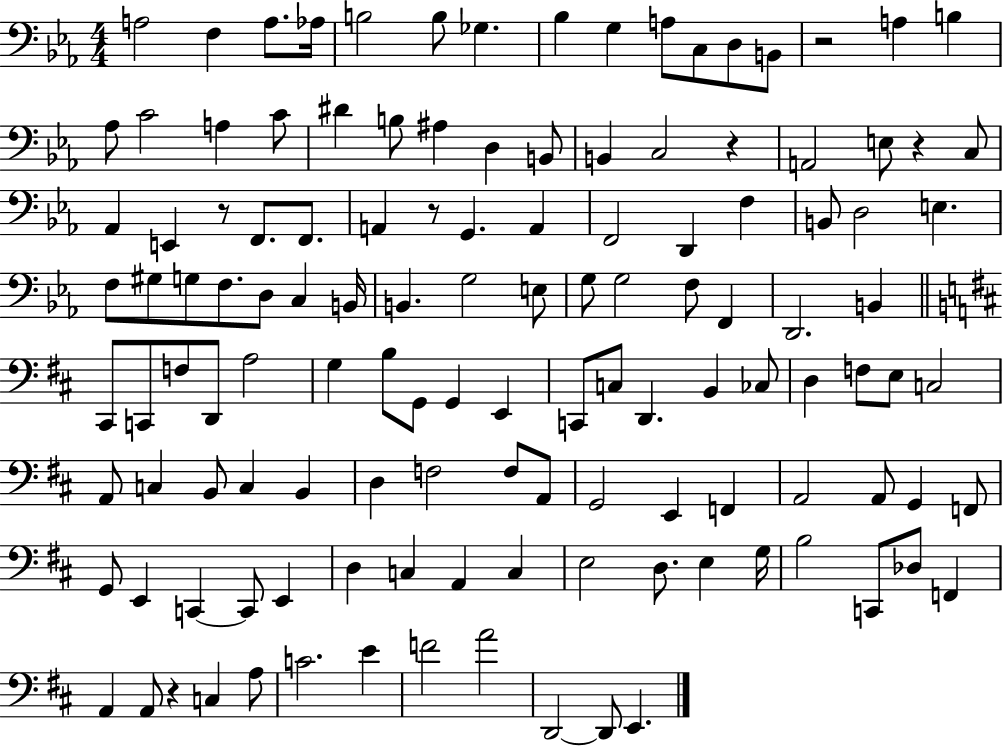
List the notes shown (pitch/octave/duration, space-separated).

A3/h F3/q A3/e. Ab3/s B3/h B3/e Gb3/q. Bb3/q G3/q A3/e C3/e D3/e B2/e R/h A3/q B3/q Ab3/e C4/h A3/q C4/e D#4/q B3/e A#3/q D3/q B2/e B2/q C3/h R/q A2/h E3/e R/q C3/e Ab2/q E2/q R/e F2/e. F2/e. A2/q R/e G2/q. A2/q F2/h D2/q F3/q B2/e D3/h E3/q. F3/e G#3/e G3/e F3/e. D3/e C3/q B2/s B2/q. G3/h E3/e G3/e G3/h F3/e F2/q D2/h. B2/q C#2/e C2/e F3/e D2/e A3/h G3/q B3/e G2/e G2/q E2/q C2/e C3/e D2/q. B2/q Cb3/e D3/q F3/e E3/e C3/h A2/e C3/q B2/e C3/q B2/q D3/q F3/h F3/e A2/e G2/h E2/q F2/q A2/h A2/e G2/q F2/e G2/e E2/q C2/q C2/e E2/q D3/q C3/q A2/q C3/q E3/h D3/e. E3/q G3/s B3/h C2/e Db3/e F2/q A2/q A2/e R/q C3/q A3/e C4/h. E4/q F4/h A4/h D2/h D2/e E2/q.